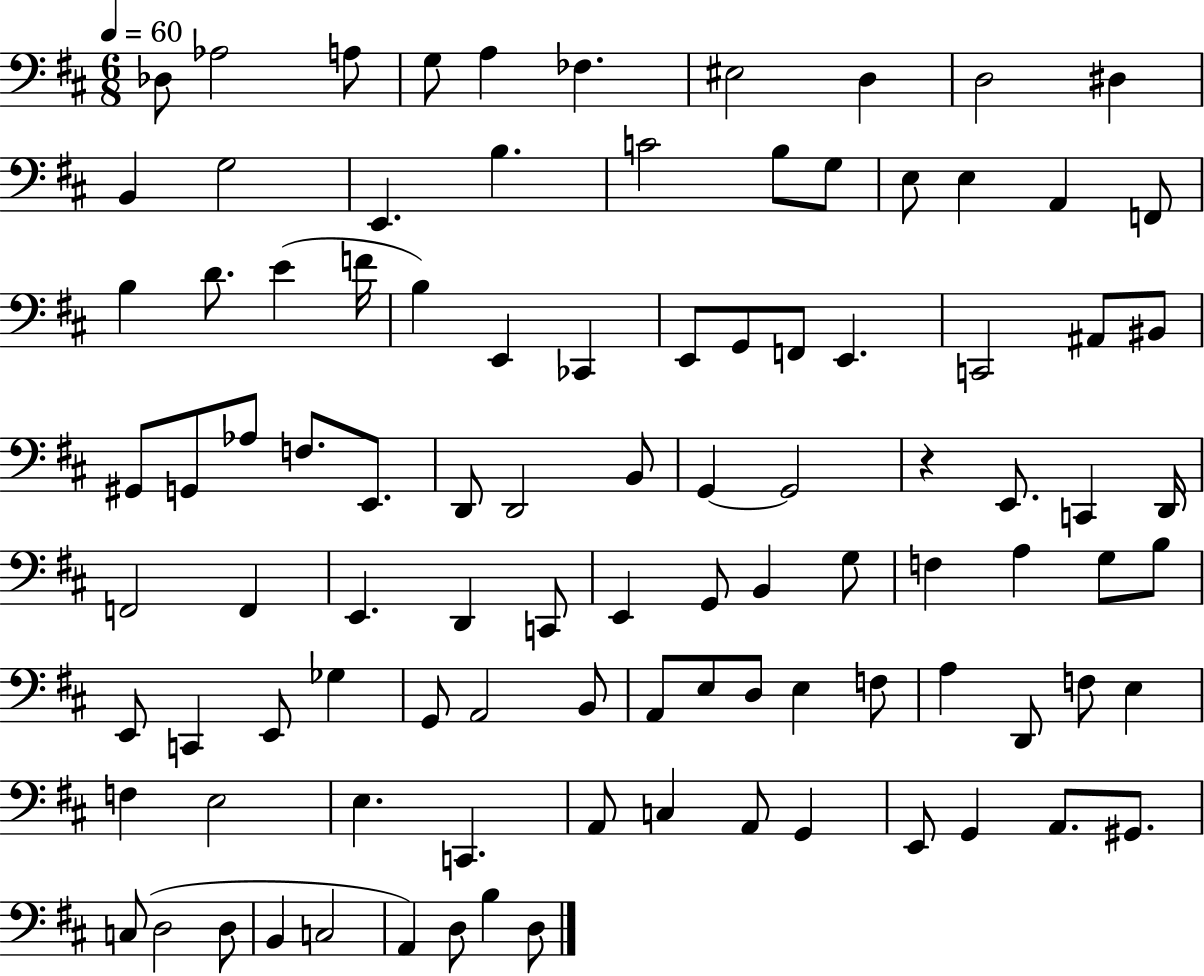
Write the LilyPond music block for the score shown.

{
  \clef bass
  \numericTimeSignature
  \time 6/8
  \key d \major
  \tempo 4 = 60
  des8 aes2 a8 | g8 a4 fes4. | eis2 d4 | d2 dis4 | \break b,4 g2 | e,4. b4. | c'2 b8 g8 | e8 e4 a,4 f,8 | \break b4 d'8. e'4( f'16 | b4) e,4 ces,4 | e,8 g,8 f,8 e,4. | c,2 ais,8 bis,8 | \break gis,8 g,8 aes8 f8. e,8. | d,8 d,2 b,8 | g,4~ g,2 | r4 e,8. c,4 d,16 | \break f,2 f,4 | e,4. d,4 c,8 | e,4 g,8 b,4 g8 | f4 a4 g8 b8 | \break e,8 c,4 e,8 ges4 | g,8 a,2 b,8 | a,8 e8 d8 e4 f8 | a4 d,8 f8 e4 | \break f4 e2 | e4. c,4. | a,8 c4 a,8 g,4 | e,8 g,4 a,8. gis,8. | \break c8( d2 d8 | b,4 c2 | a,4) d8 b4 d8 | \bar "|."
}